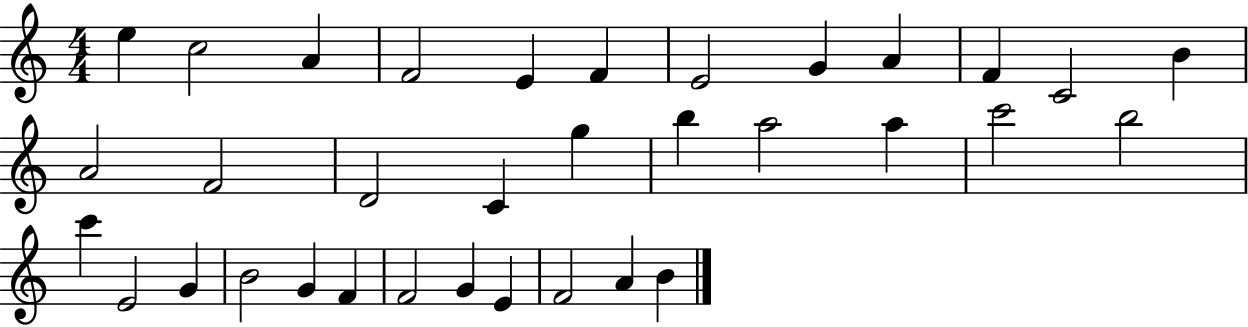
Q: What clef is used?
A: treble